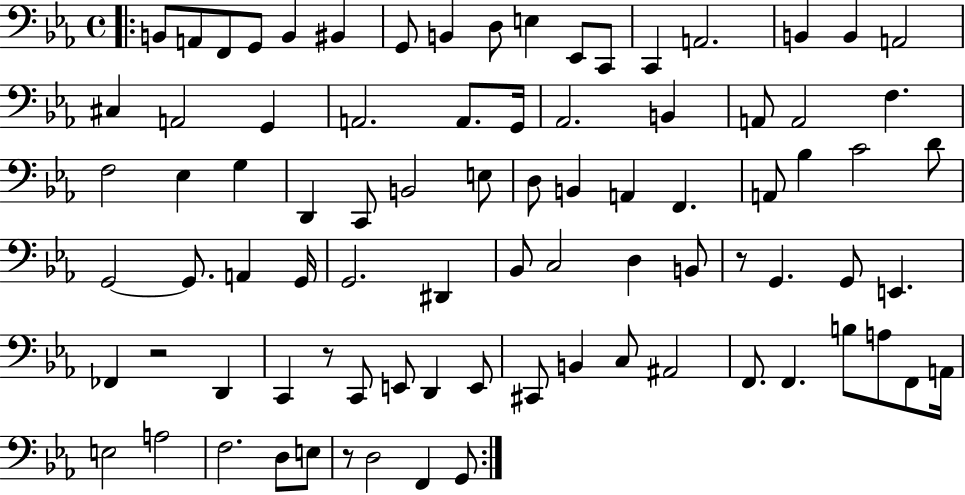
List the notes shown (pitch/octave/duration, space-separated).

B2/e A2/e F2/e G2/e B2/q B#2/q G2/e B2/q D3/e E3/q Eb2/e C2/e C2/q A2/h. B2/q B2/q A2/h C#3/q A2/h G2/q A2/h. A2/e. G2/s Ab2/h. B2/q A2/e A2/h F3/q. F3/h Eb3/q G3/q D2/q C2/e B2/h E3/e D3/e B2/q A2/q F2/q. A2/e Bb3/q C4/h D4/e G2/h G2/e. A2/q G2/s G2/h. D#2/q Bb2/e C3/h D3/q B2/e R/e G2/q. G2/e E2/q. Fb2/q R/h D2/q C2/q R/e C2/e E2/e D2/q E2/e C#2/e B2/q C3/e A#2/h F2/e. F2/q. B3/e A3/e F2/e A2/s E3/h A3/h F3/h. D3/e E3/e R/e D3/h F2/q G2/e